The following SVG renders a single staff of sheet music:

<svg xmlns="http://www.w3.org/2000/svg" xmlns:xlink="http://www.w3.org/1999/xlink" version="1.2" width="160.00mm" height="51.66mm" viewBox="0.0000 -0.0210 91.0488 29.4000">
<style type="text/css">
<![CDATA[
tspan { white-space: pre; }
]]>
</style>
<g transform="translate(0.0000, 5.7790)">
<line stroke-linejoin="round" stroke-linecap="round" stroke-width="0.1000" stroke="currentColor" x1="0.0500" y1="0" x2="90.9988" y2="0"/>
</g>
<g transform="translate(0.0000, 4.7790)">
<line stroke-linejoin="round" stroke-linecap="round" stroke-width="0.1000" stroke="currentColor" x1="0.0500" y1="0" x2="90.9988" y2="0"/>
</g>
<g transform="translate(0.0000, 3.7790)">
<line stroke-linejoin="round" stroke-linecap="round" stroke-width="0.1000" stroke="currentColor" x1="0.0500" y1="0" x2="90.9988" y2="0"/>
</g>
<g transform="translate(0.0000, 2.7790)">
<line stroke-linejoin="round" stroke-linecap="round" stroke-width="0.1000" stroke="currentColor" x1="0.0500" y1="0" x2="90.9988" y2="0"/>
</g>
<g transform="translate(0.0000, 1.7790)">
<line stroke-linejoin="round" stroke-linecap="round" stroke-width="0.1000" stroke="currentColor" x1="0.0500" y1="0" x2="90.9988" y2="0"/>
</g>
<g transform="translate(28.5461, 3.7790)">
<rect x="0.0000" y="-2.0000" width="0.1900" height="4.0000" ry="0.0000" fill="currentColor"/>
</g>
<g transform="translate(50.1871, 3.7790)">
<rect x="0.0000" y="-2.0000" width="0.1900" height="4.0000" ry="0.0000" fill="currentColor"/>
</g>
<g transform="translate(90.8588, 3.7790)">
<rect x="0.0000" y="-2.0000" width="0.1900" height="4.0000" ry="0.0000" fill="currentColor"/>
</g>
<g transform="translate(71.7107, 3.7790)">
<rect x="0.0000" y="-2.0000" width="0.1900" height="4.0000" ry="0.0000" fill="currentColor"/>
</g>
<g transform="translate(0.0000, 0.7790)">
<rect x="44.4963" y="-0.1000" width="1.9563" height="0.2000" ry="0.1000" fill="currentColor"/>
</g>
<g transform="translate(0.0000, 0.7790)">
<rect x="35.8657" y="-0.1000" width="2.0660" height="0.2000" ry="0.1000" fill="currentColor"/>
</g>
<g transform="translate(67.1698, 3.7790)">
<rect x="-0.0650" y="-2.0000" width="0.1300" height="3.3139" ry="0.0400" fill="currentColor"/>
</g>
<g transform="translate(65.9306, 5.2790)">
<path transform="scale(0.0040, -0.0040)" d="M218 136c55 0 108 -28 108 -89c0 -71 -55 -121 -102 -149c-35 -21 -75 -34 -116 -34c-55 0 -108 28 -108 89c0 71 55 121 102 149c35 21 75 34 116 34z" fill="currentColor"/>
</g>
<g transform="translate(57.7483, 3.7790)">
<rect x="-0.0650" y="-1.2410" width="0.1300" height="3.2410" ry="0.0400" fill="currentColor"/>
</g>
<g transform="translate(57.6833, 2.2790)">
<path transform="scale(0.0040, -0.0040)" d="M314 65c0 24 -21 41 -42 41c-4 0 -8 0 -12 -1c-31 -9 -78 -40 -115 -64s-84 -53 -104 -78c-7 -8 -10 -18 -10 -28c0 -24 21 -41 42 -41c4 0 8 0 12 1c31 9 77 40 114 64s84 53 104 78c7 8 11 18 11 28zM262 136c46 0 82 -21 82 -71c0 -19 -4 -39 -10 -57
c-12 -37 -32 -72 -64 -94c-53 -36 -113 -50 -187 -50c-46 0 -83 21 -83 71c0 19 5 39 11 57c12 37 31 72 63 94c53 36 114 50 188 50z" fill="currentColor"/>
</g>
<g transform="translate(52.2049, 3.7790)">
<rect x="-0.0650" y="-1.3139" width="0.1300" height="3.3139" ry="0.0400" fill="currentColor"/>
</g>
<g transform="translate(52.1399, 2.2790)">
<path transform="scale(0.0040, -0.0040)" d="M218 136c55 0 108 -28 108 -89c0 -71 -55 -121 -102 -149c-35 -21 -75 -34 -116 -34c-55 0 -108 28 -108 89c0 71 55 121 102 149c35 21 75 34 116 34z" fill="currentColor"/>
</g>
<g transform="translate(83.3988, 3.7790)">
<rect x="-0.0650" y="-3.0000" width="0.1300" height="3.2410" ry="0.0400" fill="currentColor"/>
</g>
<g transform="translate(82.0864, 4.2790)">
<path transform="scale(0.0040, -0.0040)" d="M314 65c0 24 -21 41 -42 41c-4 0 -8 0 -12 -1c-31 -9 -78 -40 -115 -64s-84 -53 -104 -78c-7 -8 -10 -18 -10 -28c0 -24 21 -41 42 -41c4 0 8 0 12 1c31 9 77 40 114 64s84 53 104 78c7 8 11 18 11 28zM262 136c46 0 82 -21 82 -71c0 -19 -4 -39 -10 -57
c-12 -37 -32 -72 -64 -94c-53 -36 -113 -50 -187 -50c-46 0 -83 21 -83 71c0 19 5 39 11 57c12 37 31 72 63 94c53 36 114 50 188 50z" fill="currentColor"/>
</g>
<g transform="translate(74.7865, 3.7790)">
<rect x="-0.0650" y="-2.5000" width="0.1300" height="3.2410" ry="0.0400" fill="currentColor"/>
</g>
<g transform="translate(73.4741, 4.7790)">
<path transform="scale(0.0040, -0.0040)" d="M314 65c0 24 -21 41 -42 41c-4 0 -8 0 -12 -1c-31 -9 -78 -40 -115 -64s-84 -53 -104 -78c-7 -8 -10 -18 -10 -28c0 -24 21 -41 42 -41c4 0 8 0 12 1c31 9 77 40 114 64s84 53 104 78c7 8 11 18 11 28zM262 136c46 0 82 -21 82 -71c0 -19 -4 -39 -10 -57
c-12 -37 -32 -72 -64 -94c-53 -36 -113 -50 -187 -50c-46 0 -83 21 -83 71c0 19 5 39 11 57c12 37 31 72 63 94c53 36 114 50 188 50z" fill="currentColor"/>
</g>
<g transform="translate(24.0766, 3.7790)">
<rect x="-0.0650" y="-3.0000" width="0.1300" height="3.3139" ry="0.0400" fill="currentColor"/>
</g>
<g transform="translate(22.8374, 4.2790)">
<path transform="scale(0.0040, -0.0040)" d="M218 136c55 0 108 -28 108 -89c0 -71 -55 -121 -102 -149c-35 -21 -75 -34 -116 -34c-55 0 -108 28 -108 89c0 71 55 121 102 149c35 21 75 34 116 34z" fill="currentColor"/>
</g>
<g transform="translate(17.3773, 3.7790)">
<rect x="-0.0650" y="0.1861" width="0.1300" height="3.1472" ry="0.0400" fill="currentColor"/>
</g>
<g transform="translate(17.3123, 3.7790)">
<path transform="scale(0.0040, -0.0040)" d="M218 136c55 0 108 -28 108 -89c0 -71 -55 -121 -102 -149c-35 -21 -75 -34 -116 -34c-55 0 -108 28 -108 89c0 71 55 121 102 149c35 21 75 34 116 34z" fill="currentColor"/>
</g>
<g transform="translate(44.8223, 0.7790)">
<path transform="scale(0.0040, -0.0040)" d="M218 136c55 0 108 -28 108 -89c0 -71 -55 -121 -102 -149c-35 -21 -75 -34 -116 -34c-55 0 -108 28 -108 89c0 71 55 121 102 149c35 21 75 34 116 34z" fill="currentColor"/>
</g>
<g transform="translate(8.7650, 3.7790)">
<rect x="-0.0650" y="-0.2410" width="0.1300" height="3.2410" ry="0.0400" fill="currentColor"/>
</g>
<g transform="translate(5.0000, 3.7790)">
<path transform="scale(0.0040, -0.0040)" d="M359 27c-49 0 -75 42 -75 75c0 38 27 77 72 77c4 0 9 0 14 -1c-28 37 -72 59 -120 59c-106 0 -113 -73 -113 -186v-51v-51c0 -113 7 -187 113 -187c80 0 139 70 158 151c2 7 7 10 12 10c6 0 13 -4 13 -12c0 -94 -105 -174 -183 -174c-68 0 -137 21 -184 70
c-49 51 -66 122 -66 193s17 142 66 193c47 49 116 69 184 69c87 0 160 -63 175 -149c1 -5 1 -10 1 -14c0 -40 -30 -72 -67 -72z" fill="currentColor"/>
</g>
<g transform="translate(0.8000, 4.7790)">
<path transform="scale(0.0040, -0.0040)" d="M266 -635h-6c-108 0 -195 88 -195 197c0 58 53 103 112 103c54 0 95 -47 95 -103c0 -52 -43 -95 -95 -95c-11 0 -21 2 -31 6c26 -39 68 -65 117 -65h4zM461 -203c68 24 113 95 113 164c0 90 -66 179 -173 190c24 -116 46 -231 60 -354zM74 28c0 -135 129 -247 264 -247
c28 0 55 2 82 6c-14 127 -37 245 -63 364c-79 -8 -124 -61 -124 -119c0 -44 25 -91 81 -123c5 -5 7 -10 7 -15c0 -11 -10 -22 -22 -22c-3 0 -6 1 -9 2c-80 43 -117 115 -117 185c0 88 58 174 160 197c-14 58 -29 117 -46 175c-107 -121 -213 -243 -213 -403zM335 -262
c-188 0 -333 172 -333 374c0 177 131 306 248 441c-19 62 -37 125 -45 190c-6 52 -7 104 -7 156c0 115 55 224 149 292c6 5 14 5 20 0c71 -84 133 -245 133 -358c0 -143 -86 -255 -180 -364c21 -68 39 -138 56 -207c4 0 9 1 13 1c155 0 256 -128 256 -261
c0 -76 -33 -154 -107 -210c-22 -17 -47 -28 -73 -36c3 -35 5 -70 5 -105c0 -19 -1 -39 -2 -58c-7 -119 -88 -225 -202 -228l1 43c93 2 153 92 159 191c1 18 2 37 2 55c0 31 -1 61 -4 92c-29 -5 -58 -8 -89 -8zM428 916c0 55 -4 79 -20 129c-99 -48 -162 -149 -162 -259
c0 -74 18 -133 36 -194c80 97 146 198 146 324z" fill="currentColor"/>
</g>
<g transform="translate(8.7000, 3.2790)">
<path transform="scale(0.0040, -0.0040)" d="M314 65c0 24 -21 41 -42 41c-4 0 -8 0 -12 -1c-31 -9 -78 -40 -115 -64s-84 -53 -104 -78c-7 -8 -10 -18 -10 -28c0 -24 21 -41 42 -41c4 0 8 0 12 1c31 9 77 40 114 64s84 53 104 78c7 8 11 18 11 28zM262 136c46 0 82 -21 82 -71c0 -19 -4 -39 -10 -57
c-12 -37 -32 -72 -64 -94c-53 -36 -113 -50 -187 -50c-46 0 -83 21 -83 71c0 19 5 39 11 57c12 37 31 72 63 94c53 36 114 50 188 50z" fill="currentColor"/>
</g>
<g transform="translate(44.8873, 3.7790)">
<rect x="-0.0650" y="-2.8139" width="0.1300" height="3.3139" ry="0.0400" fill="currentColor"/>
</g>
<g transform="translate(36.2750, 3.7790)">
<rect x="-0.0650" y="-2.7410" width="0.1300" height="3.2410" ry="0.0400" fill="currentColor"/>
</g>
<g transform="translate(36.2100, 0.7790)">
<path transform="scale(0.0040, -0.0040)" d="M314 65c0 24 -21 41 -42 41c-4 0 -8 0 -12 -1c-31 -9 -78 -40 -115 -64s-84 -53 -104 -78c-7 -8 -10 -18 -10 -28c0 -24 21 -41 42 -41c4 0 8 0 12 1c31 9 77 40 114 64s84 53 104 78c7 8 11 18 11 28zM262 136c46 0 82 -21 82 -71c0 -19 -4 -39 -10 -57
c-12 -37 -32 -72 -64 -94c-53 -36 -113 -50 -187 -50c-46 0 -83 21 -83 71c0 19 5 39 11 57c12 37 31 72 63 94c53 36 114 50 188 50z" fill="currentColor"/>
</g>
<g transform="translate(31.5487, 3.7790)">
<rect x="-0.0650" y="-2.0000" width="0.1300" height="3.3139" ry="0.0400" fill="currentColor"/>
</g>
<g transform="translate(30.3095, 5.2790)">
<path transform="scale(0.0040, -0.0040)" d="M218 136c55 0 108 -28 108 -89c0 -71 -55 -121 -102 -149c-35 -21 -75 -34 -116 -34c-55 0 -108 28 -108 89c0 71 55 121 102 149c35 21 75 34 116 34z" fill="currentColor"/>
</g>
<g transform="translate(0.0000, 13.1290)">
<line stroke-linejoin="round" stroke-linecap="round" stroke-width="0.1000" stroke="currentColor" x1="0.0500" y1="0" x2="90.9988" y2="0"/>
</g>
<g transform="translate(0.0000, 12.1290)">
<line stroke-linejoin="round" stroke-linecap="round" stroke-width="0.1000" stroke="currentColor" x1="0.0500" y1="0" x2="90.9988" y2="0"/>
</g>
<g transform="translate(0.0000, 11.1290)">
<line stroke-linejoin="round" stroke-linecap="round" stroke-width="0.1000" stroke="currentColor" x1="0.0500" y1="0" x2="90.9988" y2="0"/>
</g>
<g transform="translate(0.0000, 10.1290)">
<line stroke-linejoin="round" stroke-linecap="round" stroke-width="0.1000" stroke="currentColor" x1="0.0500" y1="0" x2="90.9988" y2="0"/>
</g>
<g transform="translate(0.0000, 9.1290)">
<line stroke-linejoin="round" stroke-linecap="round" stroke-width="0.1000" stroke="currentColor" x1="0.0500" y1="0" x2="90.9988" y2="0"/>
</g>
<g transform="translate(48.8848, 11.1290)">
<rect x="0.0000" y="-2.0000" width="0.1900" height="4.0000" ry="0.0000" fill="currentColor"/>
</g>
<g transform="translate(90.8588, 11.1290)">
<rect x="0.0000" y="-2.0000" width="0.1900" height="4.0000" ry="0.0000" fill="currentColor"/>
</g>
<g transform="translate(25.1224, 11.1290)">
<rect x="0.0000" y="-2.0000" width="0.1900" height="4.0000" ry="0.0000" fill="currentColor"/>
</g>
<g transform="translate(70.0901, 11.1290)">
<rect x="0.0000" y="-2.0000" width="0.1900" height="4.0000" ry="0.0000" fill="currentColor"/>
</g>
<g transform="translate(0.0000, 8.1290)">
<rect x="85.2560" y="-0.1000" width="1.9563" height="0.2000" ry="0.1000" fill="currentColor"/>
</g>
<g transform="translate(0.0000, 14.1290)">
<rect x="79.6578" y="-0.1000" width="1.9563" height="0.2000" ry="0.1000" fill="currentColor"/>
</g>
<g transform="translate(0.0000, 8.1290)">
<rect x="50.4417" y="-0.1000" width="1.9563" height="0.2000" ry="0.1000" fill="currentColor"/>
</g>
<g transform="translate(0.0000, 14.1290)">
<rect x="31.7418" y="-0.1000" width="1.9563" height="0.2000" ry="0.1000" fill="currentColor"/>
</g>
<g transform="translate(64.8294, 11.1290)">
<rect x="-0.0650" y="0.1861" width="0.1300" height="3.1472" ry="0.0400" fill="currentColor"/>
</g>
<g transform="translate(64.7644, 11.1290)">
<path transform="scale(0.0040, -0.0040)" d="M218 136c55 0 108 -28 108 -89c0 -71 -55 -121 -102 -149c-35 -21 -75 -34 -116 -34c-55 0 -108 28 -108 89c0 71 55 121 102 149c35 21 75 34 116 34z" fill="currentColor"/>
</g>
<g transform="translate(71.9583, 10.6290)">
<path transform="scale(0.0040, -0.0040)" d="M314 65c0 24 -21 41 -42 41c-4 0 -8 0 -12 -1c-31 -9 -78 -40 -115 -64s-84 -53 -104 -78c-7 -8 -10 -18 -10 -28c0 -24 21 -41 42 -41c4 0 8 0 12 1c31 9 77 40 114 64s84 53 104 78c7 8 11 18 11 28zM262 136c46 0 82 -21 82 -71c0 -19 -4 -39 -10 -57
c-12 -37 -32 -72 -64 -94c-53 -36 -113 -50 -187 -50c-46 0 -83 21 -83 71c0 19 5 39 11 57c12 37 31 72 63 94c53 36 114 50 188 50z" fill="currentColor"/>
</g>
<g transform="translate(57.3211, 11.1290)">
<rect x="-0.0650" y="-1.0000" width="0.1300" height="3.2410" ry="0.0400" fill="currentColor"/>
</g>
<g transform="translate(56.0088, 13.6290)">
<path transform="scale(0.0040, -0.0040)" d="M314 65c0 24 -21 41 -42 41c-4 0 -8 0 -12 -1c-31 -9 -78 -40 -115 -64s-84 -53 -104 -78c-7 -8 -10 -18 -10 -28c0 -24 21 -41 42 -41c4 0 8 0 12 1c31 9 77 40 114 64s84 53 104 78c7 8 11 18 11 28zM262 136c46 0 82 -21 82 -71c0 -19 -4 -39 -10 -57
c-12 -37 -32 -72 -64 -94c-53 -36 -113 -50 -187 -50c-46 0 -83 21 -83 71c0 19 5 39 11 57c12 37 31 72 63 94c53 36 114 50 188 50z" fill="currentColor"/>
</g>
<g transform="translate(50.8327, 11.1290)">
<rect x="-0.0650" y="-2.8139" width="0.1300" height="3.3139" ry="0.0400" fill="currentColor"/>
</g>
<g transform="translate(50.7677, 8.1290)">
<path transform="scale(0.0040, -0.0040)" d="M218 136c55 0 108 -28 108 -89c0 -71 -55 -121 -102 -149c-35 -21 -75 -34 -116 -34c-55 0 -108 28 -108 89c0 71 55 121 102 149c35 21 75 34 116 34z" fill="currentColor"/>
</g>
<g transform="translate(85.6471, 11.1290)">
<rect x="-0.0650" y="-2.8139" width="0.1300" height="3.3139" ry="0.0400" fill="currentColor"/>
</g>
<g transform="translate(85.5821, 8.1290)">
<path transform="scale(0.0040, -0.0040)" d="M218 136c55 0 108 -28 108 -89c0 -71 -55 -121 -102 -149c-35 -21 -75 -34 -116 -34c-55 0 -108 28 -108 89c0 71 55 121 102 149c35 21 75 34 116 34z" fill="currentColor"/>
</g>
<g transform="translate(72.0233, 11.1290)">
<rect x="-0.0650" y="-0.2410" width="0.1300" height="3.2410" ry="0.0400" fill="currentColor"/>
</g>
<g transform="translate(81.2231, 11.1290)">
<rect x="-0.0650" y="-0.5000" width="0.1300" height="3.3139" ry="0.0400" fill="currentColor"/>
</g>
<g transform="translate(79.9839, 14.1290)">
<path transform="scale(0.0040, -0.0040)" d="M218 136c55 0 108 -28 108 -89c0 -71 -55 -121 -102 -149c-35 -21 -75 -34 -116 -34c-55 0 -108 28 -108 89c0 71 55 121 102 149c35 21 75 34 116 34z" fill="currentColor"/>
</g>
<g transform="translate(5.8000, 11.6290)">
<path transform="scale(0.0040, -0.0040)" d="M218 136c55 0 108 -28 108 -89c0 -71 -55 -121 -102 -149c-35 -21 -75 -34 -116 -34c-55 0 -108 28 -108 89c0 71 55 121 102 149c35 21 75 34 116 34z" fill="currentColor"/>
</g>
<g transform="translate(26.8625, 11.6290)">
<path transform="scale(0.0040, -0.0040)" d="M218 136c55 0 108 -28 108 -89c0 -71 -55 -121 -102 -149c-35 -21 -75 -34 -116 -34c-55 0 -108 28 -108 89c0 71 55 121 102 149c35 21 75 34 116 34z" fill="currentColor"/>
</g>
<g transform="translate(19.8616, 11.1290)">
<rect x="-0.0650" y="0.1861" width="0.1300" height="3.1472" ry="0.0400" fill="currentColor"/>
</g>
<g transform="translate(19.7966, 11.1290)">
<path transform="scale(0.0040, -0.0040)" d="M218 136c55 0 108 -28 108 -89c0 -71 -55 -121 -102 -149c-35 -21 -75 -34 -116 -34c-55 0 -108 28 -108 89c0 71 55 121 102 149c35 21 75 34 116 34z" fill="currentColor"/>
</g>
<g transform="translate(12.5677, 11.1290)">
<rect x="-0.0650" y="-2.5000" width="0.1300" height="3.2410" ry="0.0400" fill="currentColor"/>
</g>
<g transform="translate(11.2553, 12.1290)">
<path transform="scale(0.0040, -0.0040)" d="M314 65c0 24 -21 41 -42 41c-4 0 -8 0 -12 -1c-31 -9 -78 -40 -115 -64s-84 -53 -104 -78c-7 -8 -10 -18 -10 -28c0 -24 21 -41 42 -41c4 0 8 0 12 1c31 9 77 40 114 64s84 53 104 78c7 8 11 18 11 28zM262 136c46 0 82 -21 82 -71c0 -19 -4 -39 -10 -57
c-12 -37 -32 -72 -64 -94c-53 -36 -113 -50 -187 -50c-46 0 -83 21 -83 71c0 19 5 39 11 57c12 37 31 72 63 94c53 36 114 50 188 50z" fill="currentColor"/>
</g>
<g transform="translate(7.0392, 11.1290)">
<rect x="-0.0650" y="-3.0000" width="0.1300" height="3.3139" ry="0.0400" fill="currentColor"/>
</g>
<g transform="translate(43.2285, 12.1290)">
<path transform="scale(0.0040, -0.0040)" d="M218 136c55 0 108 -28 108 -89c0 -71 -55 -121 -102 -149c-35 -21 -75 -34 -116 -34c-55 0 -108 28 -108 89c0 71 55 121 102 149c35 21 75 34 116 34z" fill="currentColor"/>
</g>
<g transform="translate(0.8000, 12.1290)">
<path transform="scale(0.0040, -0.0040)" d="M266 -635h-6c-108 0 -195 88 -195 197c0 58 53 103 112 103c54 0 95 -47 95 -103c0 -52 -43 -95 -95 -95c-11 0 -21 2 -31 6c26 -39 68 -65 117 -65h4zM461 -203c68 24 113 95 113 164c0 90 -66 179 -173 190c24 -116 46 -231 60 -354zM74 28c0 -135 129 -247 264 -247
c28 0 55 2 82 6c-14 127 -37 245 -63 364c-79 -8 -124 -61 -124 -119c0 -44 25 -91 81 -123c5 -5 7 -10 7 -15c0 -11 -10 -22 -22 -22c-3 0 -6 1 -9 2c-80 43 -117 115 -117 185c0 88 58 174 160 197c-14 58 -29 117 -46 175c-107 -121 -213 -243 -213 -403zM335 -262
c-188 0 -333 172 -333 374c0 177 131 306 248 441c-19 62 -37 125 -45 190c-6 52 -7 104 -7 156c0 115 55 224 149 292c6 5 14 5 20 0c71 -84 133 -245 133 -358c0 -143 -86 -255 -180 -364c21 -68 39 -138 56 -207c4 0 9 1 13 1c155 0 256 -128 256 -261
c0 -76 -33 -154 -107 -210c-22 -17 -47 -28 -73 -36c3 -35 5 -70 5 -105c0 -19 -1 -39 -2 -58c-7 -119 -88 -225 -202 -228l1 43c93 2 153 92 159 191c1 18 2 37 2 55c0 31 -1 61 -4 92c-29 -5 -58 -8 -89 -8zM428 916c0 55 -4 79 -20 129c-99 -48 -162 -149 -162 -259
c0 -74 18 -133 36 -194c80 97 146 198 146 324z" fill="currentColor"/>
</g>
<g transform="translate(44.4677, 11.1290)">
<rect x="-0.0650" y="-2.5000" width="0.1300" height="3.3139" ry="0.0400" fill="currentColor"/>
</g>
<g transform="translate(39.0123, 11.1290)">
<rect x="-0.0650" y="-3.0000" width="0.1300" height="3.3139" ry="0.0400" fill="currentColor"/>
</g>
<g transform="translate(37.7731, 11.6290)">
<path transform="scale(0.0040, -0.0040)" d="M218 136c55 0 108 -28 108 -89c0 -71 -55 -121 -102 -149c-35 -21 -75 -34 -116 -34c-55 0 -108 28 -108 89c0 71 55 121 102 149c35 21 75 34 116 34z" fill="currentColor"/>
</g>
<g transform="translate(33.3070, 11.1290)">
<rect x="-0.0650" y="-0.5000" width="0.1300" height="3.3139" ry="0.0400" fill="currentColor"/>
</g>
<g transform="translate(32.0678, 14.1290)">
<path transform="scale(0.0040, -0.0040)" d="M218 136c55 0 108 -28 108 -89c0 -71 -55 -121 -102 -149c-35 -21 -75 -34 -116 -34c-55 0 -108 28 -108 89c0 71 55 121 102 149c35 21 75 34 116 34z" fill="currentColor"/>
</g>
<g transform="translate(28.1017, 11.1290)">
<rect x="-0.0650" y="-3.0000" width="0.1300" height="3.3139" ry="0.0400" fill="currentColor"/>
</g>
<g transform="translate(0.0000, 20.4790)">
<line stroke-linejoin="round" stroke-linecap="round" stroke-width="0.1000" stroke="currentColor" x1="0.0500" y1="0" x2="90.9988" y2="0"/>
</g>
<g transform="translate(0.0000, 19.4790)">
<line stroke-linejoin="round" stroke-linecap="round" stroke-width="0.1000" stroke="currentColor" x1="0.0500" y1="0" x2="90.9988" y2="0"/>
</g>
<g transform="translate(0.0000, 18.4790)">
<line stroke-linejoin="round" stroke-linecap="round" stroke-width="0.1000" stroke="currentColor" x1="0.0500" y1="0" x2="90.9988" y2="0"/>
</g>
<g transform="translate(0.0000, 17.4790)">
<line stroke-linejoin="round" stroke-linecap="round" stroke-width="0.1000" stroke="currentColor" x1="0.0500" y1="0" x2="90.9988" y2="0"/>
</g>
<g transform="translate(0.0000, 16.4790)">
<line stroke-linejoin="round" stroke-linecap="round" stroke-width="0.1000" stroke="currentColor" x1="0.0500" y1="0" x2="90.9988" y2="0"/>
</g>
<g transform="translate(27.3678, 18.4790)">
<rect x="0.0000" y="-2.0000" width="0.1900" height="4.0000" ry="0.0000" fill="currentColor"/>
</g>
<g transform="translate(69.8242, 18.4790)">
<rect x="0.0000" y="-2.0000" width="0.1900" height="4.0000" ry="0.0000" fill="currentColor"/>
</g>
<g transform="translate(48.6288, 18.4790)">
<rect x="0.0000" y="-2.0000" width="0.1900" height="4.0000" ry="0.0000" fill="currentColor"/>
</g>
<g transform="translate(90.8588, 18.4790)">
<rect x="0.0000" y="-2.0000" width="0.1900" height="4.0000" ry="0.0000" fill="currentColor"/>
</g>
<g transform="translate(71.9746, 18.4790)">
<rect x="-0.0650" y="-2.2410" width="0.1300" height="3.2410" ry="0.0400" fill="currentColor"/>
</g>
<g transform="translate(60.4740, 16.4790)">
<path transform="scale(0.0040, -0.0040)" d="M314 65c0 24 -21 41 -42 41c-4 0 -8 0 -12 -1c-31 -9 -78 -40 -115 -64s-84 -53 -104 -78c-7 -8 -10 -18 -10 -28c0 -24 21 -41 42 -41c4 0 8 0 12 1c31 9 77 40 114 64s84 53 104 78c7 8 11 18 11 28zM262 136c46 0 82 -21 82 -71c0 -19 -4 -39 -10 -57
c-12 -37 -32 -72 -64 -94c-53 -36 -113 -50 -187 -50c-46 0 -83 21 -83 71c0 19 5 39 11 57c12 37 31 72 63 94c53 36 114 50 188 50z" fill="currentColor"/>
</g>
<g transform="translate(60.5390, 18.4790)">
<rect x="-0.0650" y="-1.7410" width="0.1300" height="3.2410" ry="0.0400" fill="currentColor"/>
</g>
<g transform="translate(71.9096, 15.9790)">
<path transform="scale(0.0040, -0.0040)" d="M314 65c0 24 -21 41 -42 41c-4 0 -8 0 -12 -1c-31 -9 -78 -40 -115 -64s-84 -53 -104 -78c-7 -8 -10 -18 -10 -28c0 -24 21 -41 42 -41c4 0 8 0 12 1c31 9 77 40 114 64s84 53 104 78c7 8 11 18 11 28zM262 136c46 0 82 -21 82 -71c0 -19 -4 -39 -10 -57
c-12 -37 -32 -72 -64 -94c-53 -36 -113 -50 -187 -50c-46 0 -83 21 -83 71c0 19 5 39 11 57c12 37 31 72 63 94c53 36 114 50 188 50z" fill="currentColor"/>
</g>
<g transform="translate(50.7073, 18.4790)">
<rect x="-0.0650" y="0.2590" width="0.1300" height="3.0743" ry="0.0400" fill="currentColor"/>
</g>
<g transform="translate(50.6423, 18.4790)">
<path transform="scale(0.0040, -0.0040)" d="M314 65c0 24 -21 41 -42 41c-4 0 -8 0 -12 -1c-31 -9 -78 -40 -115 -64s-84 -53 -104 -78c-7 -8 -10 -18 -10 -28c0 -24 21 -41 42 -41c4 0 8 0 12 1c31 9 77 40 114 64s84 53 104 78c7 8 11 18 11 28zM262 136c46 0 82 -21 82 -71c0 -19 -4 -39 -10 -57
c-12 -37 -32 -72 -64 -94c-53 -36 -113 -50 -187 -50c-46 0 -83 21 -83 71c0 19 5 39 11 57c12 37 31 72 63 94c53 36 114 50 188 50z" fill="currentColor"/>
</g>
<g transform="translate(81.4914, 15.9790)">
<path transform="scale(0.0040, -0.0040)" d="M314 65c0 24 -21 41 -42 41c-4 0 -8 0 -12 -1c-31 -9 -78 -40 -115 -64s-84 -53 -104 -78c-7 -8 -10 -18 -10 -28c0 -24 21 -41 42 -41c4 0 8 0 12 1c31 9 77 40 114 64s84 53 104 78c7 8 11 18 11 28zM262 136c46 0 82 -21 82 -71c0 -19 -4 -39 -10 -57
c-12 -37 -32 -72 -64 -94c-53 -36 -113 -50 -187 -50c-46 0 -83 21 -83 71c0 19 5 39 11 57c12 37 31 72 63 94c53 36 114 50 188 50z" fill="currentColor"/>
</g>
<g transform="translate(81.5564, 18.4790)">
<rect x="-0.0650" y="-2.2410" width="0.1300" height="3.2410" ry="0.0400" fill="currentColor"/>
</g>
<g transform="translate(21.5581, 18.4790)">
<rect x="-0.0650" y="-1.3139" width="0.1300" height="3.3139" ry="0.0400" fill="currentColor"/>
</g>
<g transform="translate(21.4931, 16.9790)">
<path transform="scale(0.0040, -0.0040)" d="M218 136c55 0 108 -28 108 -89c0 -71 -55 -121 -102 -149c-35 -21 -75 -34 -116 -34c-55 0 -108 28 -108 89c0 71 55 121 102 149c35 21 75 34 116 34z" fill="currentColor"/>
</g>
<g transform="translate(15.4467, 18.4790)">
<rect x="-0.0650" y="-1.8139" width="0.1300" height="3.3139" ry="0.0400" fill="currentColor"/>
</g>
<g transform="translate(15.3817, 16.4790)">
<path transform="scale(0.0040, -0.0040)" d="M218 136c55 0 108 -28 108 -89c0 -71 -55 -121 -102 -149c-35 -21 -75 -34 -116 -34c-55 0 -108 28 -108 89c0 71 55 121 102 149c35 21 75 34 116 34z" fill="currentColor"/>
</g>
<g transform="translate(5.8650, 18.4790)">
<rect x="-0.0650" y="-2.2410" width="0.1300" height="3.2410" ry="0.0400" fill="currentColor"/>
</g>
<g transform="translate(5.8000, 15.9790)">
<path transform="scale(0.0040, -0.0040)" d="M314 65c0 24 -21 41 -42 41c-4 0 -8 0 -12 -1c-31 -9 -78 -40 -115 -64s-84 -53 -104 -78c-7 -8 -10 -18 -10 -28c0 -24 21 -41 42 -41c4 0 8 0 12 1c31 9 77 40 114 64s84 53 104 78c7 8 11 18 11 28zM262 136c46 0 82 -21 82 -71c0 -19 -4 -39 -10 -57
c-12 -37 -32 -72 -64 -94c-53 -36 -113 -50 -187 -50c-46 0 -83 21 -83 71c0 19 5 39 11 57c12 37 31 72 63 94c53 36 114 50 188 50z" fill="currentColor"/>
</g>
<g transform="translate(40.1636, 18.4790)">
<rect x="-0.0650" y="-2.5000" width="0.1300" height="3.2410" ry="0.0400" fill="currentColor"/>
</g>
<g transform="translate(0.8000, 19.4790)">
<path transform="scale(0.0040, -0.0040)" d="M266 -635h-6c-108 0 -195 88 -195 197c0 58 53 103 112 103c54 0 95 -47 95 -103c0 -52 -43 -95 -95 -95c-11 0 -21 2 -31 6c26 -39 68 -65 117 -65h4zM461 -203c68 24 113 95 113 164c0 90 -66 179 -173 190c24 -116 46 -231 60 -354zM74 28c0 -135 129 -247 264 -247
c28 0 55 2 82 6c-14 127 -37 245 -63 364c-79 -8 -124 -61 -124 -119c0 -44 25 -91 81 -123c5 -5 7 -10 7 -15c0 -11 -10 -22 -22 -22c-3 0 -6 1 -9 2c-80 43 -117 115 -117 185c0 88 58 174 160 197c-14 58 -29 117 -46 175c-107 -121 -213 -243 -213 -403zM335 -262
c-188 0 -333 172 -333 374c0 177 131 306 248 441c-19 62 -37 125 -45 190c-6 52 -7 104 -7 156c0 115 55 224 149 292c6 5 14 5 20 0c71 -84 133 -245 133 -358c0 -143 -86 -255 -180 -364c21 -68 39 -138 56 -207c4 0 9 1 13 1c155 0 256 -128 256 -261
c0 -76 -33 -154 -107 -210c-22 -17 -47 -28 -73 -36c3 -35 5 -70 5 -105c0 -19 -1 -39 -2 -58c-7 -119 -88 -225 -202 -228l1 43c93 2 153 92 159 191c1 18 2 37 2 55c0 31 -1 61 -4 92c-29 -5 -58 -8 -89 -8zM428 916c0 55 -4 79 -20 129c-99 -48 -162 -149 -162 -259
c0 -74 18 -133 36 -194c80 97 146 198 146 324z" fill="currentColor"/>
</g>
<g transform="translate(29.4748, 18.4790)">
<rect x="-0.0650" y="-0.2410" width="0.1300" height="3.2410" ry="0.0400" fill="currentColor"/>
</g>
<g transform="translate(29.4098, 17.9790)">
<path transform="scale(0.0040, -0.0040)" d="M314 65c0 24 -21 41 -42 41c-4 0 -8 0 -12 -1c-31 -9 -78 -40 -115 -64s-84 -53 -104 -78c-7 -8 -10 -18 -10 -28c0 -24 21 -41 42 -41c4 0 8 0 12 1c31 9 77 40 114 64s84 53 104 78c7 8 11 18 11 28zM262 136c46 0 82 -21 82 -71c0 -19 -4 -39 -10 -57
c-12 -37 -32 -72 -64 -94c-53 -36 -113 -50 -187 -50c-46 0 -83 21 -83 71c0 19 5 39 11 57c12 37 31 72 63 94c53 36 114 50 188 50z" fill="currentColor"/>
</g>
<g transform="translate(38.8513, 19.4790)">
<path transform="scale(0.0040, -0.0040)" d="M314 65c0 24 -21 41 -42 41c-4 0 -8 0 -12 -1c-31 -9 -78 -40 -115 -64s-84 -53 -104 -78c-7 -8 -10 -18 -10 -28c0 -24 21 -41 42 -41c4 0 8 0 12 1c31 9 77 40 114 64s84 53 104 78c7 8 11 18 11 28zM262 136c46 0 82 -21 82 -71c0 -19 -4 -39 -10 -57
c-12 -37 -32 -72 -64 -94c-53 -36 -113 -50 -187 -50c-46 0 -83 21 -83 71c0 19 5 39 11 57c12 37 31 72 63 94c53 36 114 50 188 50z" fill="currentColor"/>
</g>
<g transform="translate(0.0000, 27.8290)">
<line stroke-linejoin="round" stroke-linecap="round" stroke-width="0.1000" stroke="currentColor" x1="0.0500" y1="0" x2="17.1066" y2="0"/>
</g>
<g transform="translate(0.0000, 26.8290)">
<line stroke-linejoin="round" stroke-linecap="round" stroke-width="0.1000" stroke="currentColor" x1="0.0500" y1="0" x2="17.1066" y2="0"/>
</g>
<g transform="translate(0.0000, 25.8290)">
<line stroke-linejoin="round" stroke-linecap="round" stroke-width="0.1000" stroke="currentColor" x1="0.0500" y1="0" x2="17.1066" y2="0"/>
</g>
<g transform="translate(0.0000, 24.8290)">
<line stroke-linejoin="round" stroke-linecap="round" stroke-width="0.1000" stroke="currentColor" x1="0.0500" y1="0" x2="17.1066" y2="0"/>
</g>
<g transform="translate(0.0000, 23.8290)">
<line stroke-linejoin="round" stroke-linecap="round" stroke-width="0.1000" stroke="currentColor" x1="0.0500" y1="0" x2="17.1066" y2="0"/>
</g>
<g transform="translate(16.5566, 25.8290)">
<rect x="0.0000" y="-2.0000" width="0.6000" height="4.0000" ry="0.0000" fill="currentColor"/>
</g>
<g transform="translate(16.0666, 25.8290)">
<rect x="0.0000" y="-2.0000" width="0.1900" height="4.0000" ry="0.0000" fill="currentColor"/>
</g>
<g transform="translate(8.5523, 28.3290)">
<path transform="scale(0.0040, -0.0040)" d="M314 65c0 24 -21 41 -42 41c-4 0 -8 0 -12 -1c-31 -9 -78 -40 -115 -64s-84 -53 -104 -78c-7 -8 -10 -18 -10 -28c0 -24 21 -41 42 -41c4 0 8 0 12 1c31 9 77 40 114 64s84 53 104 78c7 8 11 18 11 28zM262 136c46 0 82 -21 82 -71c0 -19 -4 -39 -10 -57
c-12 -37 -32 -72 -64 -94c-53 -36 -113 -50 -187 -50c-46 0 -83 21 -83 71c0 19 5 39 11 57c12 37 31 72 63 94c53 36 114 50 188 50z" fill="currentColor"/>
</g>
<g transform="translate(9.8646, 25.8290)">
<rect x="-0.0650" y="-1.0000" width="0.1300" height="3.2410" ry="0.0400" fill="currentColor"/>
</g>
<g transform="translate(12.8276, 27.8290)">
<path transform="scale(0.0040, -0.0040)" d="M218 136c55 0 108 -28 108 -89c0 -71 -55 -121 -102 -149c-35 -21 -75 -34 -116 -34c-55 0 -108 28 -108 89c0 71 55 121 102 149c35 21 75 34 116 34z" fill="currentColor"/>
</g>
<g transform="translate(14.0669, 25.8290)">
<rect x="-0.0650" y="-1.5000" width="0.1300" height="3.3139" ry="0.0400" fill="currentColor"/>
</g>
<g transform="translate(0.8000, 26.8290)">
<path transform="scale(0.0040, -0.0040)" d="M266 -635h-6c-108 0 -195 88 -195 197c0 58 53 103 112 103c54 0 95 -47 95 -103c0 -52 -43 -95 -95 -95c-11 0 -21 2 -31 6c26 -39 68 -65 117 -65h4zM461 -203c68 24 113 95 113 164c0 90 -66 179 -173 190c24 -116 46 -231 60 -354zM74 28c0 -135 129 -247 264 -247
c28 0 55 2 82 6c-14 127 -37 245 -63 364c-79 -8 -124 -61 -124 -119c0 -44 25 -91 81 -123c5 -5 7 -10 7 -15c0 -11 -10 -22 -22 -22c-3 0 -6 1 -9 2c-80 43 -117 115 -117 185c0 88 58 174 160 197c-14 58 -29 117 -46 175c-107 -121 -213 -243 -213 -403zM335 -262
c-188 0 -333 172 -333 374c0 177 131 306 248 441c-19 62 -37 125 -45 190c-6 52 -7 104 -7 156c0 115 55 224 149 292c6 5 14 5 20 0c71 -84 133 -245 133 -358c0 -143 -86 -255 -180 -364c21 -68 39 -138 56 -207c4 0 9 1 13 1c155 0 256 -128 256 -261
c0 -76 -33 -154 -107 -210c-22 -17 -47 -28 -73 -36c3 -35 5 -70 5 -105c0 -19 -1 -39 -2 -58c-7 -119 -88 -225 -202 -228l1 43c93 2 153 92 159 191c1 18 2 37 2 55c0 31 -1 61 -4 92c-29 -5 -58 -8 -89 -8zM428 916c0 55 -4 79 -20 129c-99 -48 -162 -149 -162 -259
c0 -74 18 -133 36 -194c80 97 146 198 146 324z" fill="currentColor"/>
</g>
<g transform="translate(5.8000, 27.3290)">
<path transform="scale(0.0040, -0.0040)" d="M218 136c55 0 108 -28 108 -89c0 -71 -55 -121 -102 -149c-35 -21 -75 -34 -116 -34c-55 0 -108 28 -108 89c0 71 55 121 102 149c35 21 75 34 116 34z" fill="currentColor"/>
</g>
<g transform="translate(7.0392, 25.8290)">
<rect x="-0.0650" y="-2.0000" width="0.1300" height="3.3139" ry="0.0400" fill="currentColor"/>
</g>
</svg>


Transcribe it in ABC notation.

X:1
T:
M:C
L:1/8
K:C
c4 B2 A2 | F2 a4 a2 | e2 e4 F2 | G4 A4 |
A2 G4 B2 | A2 C2 A2 G2 | a2 D4 B2 | c4 C2 a2 |
g4 f2 e2 | c4 G4 | B4 f4 | g4 g4 |
F2 D4 E2 |]